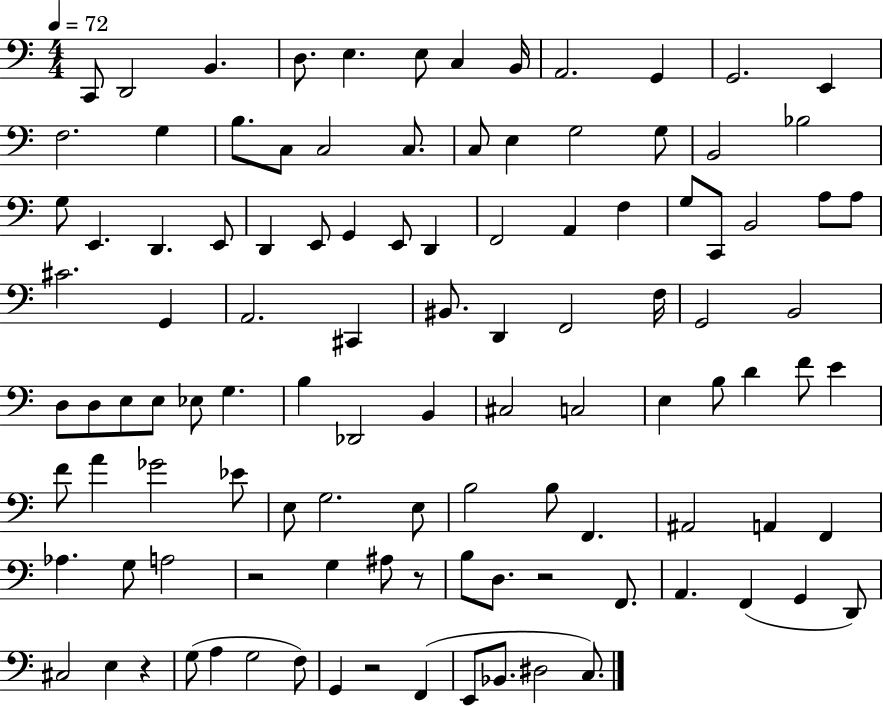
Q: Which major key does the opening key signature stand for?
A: C major